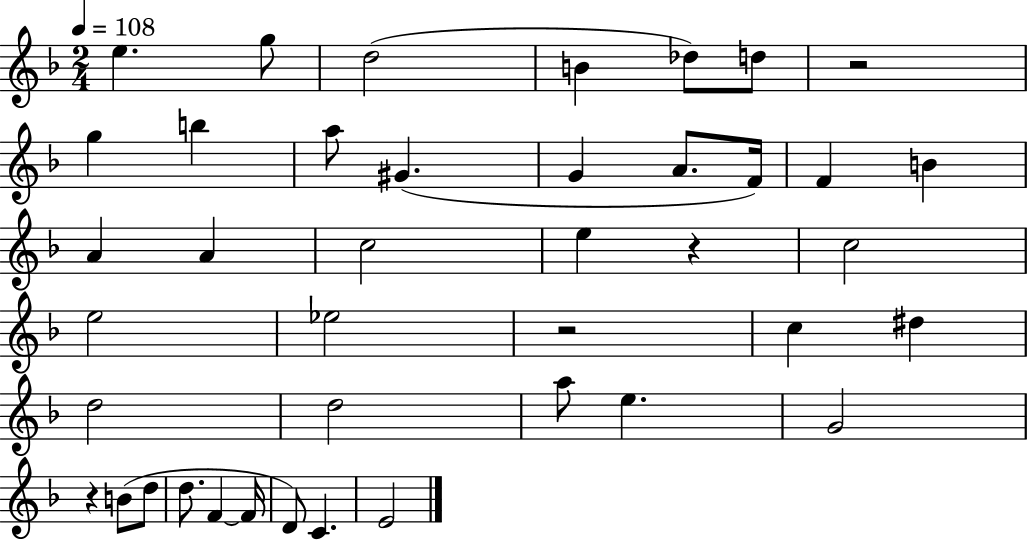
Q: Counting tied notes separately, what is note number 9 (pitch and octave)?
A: A5